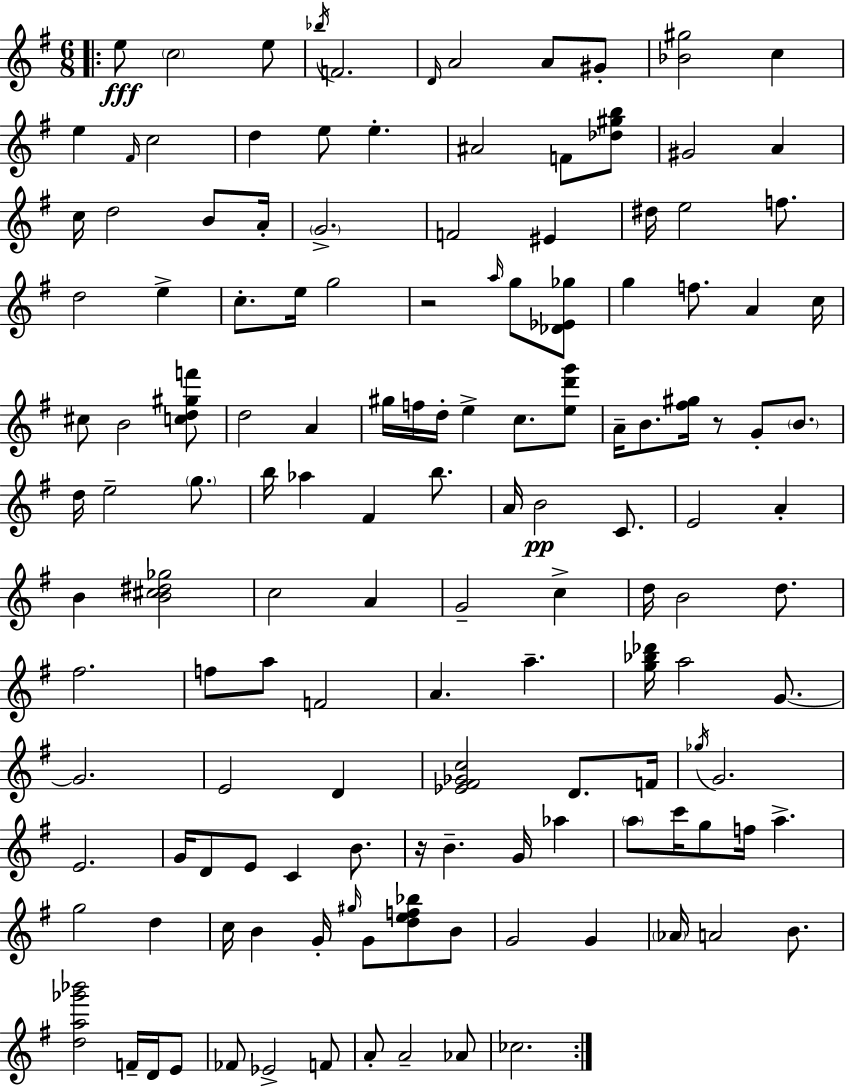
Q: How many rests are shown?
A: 3